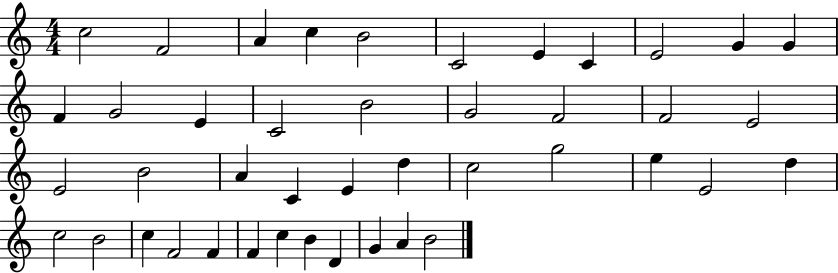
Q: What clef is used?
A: treble